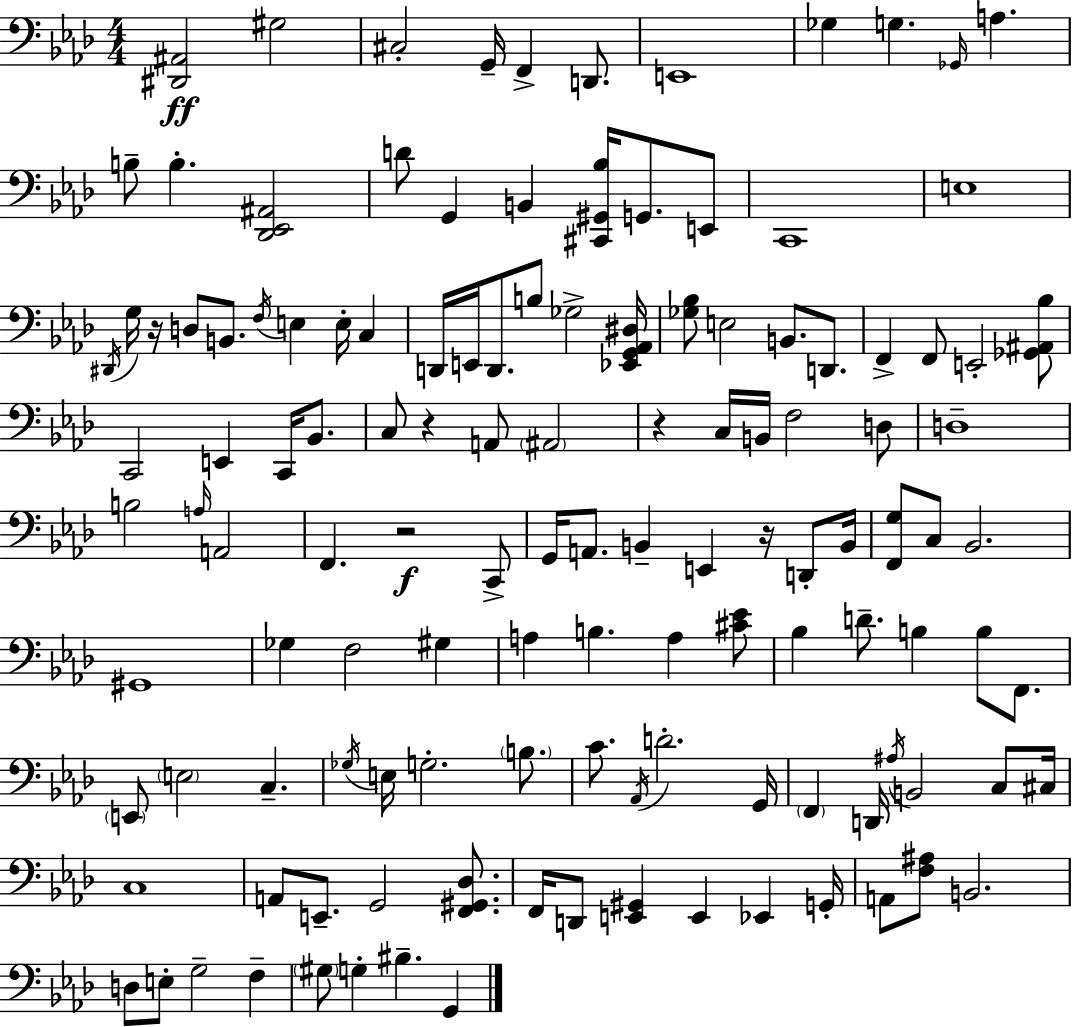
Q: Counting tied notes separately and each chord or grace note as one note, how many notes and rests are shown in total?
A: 127